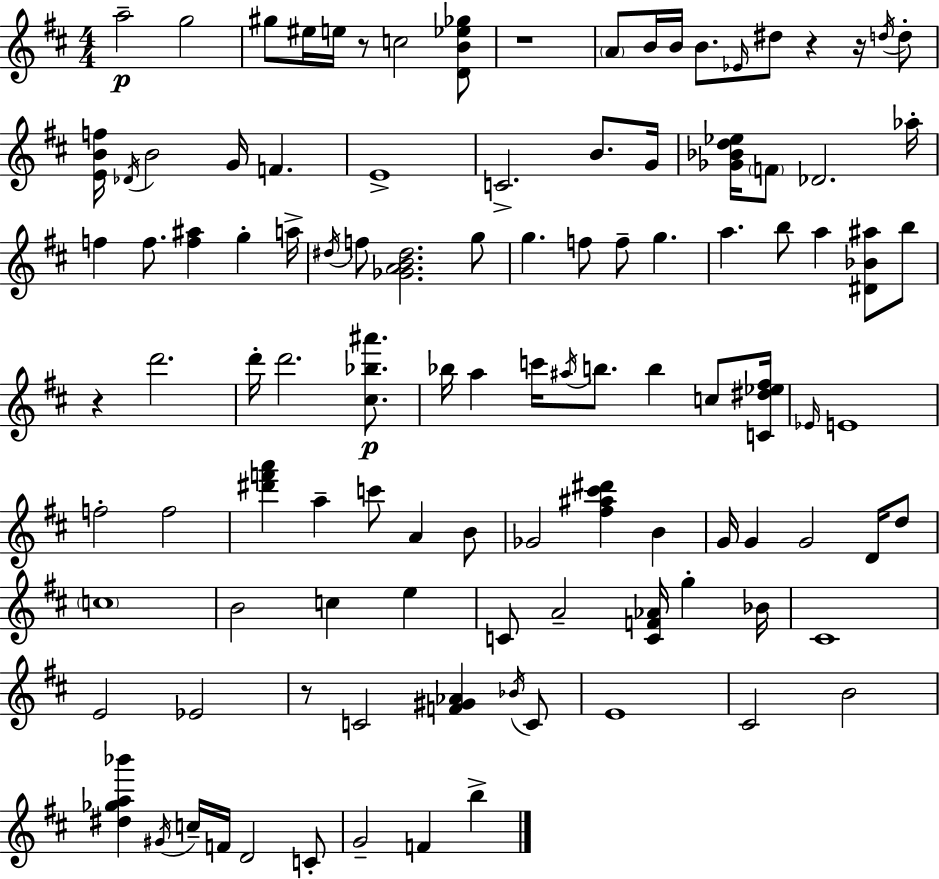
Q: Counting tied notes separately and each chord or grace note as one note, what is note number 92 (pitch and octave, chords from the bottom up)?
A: E4